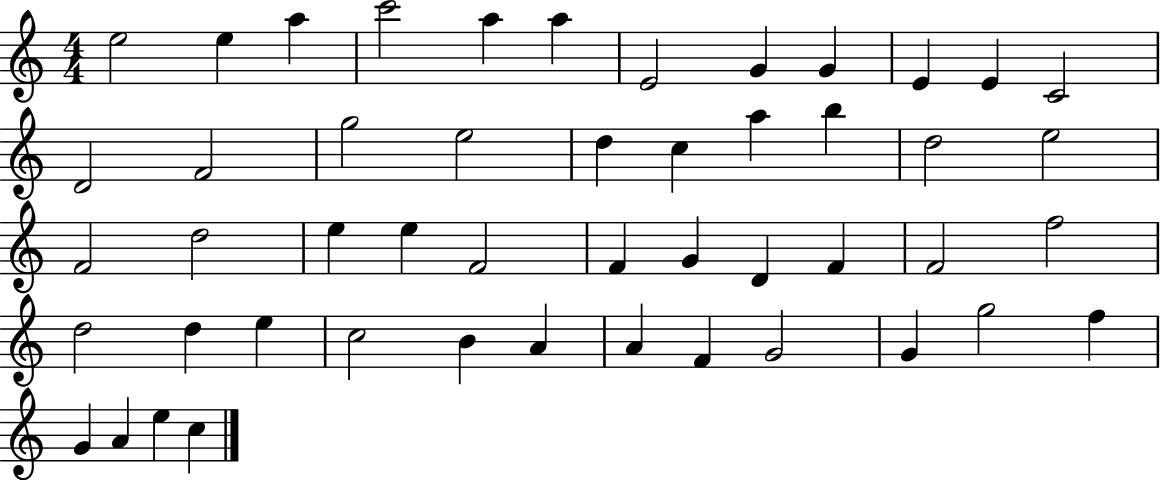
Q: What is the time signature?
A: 4/4